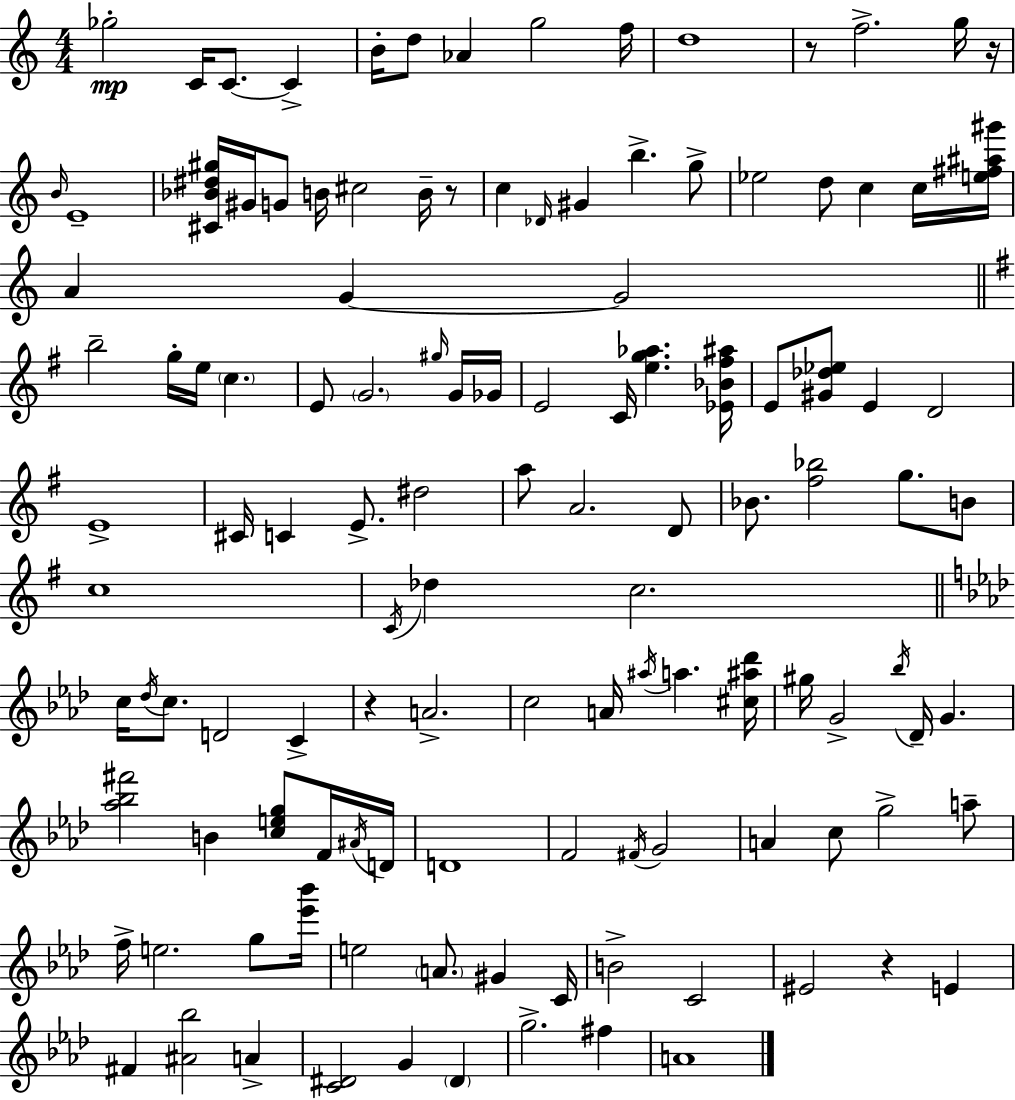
{
  \clef treble
  \numericTimeSignature
  \time 4/4
  \key a \minor
  ges''2-.\mp c'16 c'8.~ c'4-> | b'16-. d''8 aes'4 g''2 f''16 | d''1 | r8 f''2.-> g''16 r16 | \break \grace { b'16 } e'1-- | <cis' bes' dis'' gis''>16 gis'16 g'8 b'16 cis''2 b'16-- r8 | c''4 \grace { des'16 } gis'4 b''4.-> g''8-> | ees''2 d''8 c''4 c''16 <e'' fis'' ais'' gis'''>16 | \break a'4 g'4~ g'2 | \bar "||" \break \key e \minor b''2-- g''16-. e''16 \parenthesize c''4. | e'8 \parenthesize g'2. \grace { gis''16 } g'16 ges'16 | e'2 c'16 <e'' g'' aes''>4. <ees' bes' fis'' ais''>16 | e'8 <gis' des'' ees''>8 e'4 d'2 | \break e'1-> | cis'16 c'4 e'8.-> dis''2 | a''8 a'2. d'8 | bes'8. <fis'' bes''>2 g''8. b'8 | \break c''1 | \acciaccatura { c'16 } des''4 c''2. | \bar "||" \break \key aes \major c''16 \acciaccatura { des''16 } c''8. d'2 c'4-> | r4 a'2.-> | c''2 a'16 \acciaccatura { ais''16 } a''4. <cis'' ais'' des'''>16 | gis''16 g'2-> \acciaccatura { bes''16 } des'16-- g'4. | \break <aes'' bes'' fis'''>2 b'4 <c'' e'' g''>8 f'16 \acciaccatura { ais'16 } d'16 | d'1 | f'2 \acciaccatura { fis'16 } g'2 | a'4 c''8 g''2-> a''8-- | \break f''16-> e''2. g''8 <ees''' bes'''>16 | e''2 \parenthesize a'8. gis'4 c'16 | b'2-> c'2 | eis'2 r4 e'4 | \break fis'4 <ais' bes''>2 a'4-> | <c' dis'>2 g'4 \parenthesize dis'4 | g''2.-> fis''4 | a'1 | \break \bar "|."
}